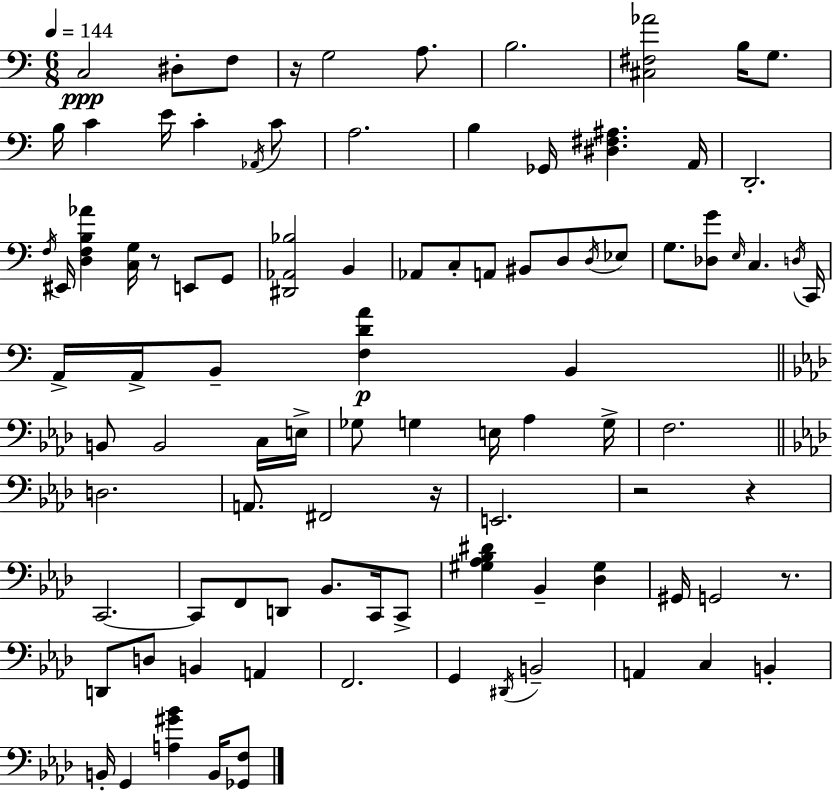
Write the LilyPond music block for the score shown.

{
  \clef bass
  \numericTimeSignature
  \time 6/8
  \key a \minor
  \tempo 4 = 144
  c2\ppp dis8-. f8 | r16 g2 a8. | b2. | <cis fis aes'>2 b16 g8. | \break b16 c'4 e'16 c'4-. \acciaccatura { aes,16 } c'8 | a2. | b4 ges,16 <dis fis ais>4. a,16 | d,2.-. | \break \acciaccatura { f16 } eis,16 <d f b aes'>4 <c g>16 r8 e,8 g,8 | <dis, aes, bes>2 b,4 | aes,8 c8-. a,8 bis,8 d8 \acciaccatura { d16 } ees8 | g8. <des g'>8 \grace { e16 } c4. \acciaccatura { d16 } c,16 | \break a,16-> a,16-> b,8-- <f d' a'>4\p b,4 | \bar "||" \break \key aes \major b,8 b,2 c16 e16-> | ges8 g4 e16 aes4 g16-> | f2. | \bar "||" \break \key aes \major d2. | a,8. fis,2 r16 | e,2. | r2 r4 | \break c,2.~ | c,8 f,8 d,8 bes,8. c,16 c,8-> | <gis aes bes dis'>4 bes,4-- <des gis>4 | gis,16 g,2 r8. | \break d,8 d8 b,4 a,4 | f,2. | g,4 \acciaccatura { dis,16 } b,2-- | a,4 c4 b,4-. | \break b,16-. g,4 <a gis' bes'>4 b,16 <ges, f>8 | \bar "|."
}